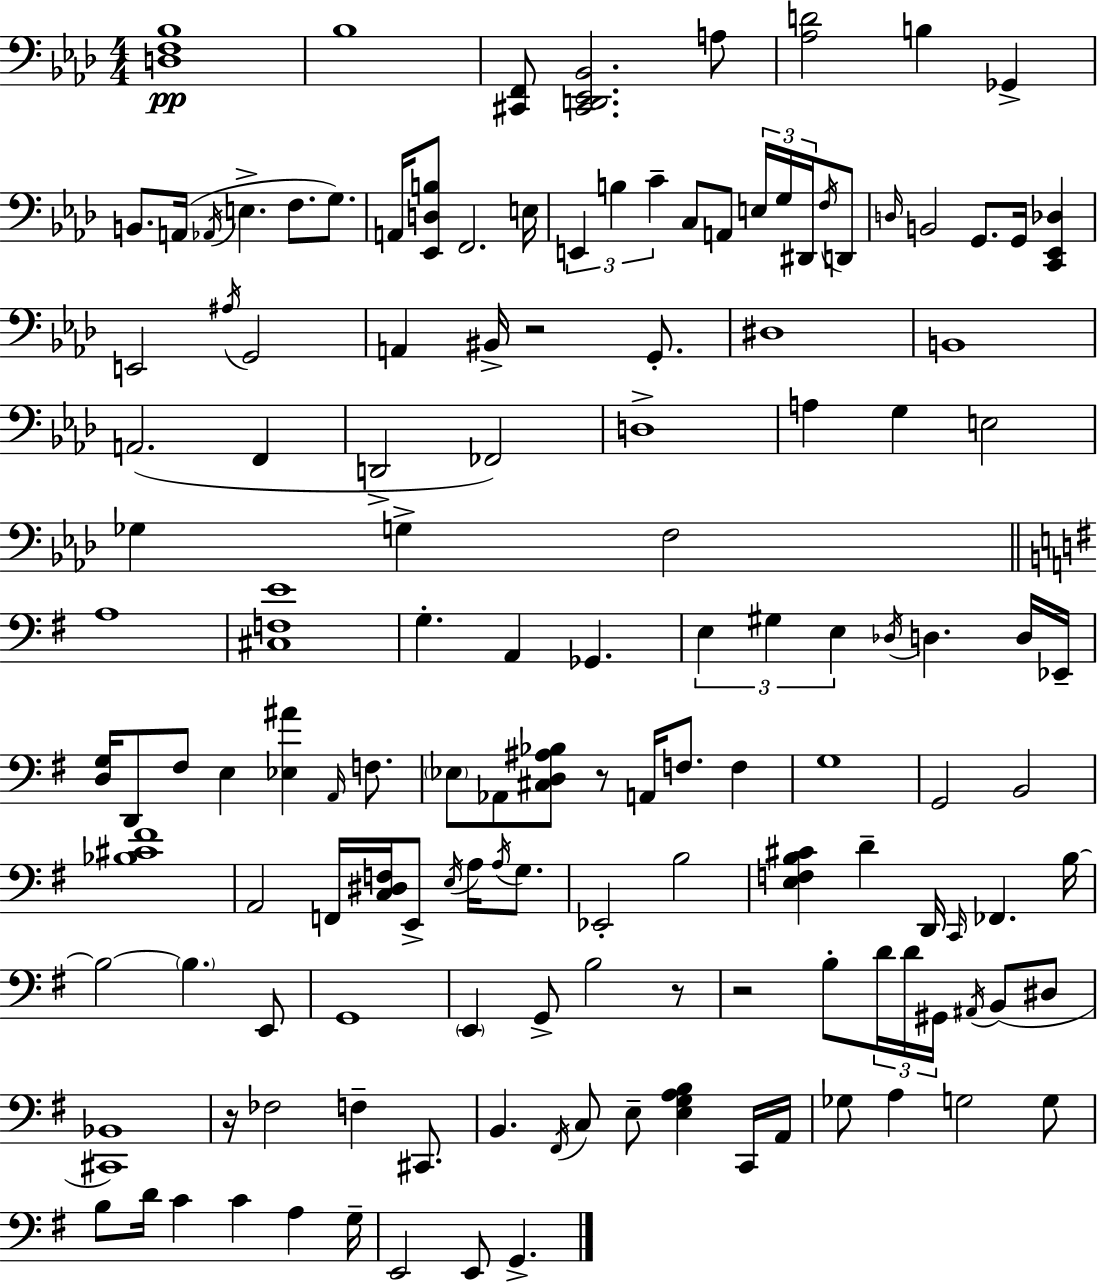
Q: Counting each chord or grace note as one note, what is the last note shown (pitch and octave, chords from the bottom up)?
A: G2